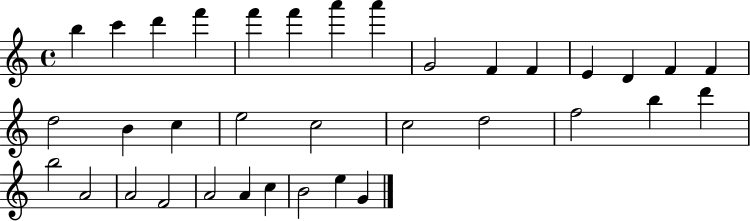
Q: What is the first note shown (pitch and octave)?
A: B5